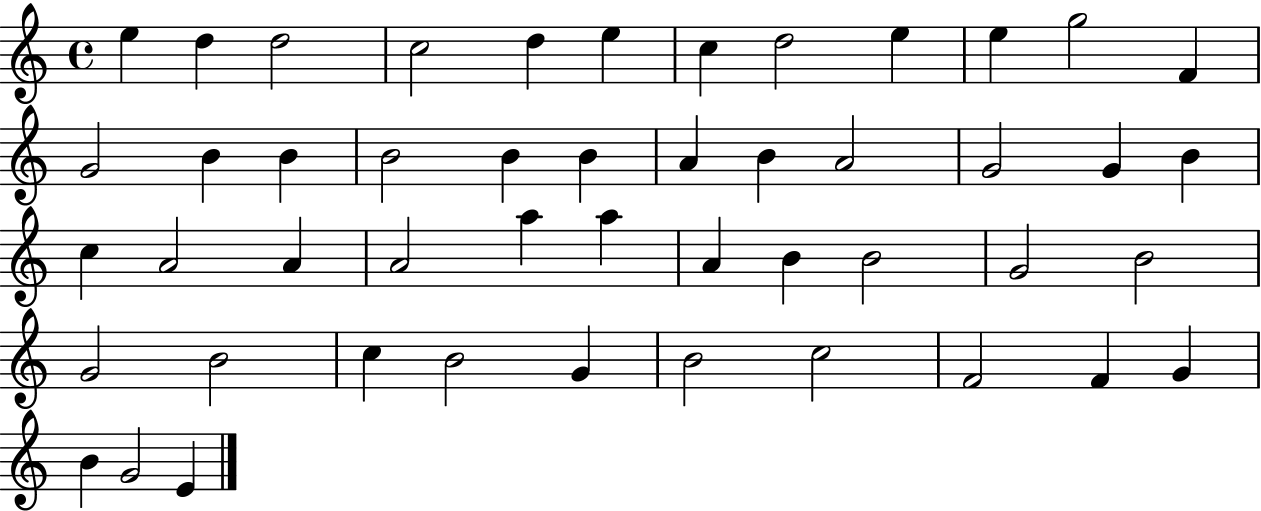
E5/q D5/q D5/h C5/h D5/q E5/q C5/q D5/h E5/q E5/q G5/h F4/q G4/h B4/q B4/q B4/h B4/q B4/q A4/q B4/q A4/h G4/h G4/q B4/q C5/q A4/h A4/q A4/h A5/q A5/q A4/q B4/q B4/h G4/h B4/h G4/h B4/h C5/q B4/h G4/q B4/h C5/h F4/h F4/q G4/q B4/q G4/h E4/q